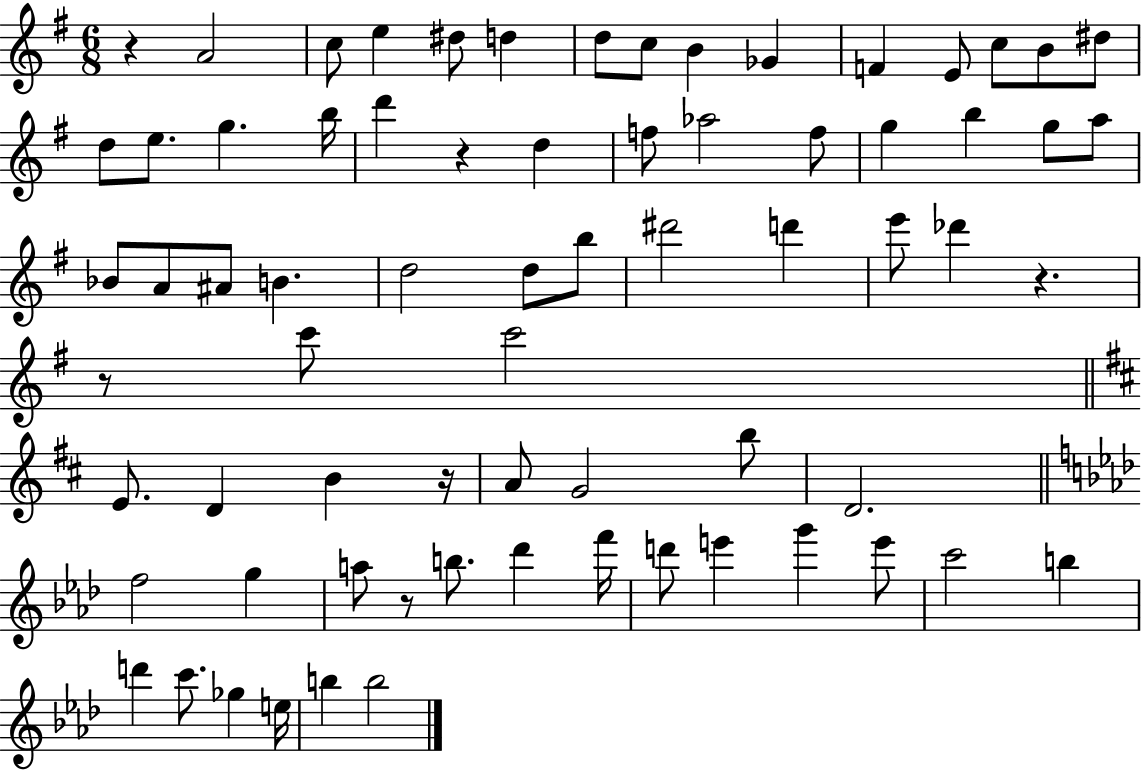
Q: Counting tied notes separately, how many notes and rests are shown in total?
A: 71